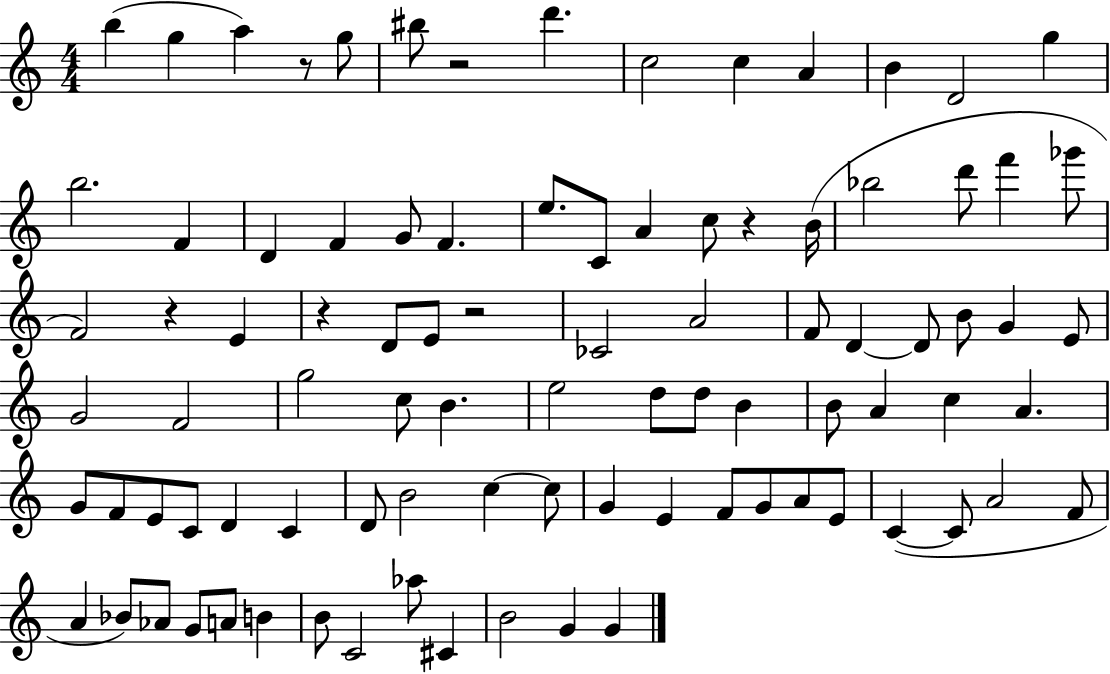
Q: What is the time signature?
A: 4/4